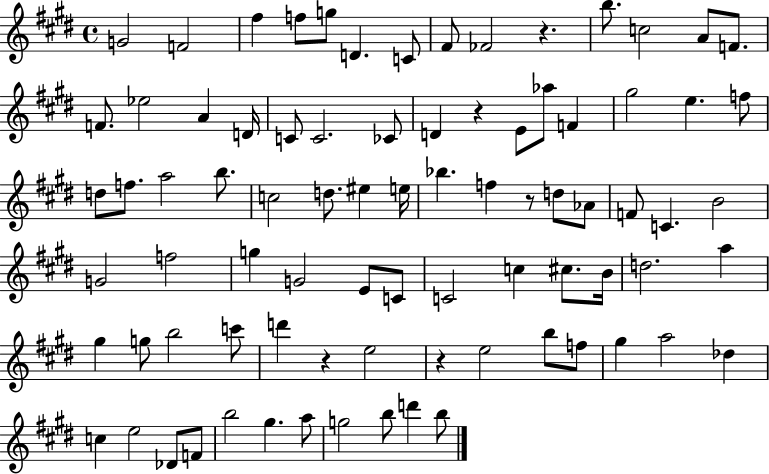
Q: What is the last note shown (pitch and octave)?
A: B5